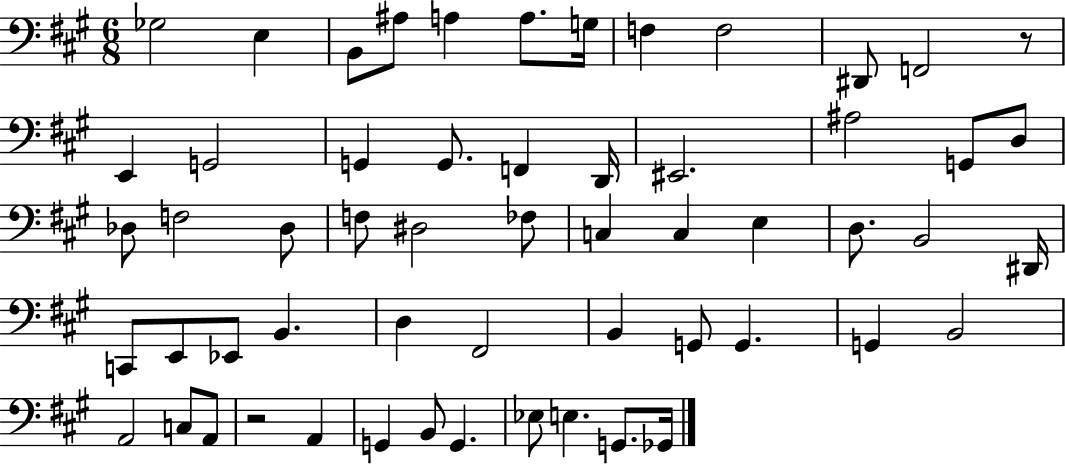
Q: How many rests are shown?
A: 2